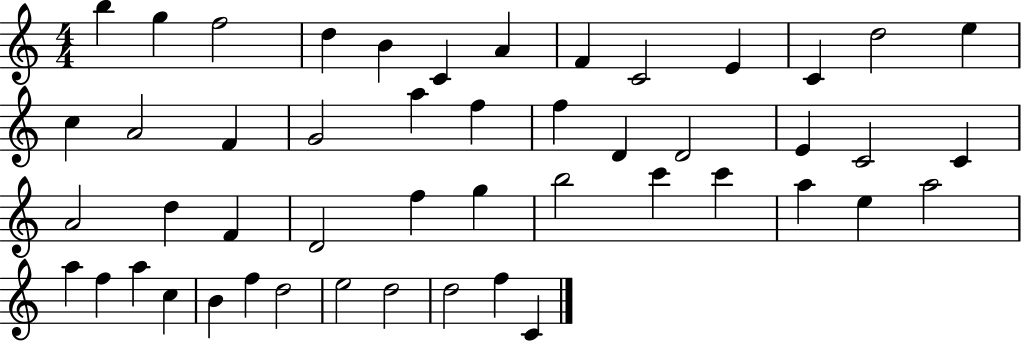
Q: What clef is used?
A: treble